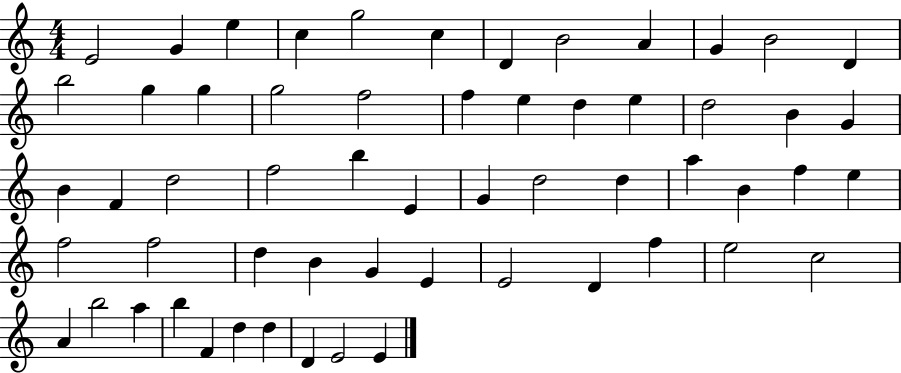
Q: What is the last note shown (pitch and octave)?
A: E4